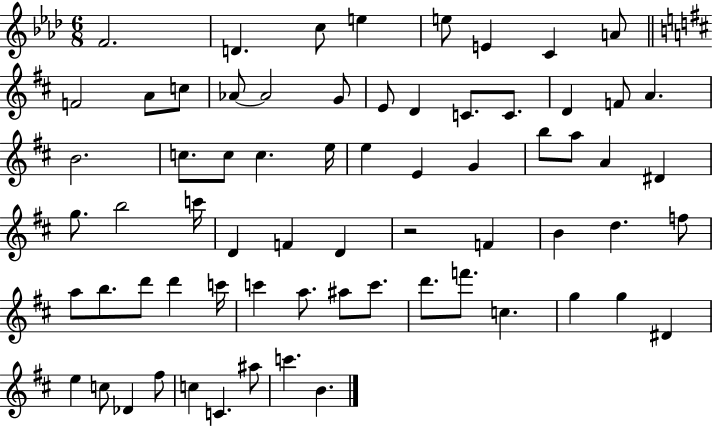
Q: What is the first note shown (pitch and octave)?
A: F4